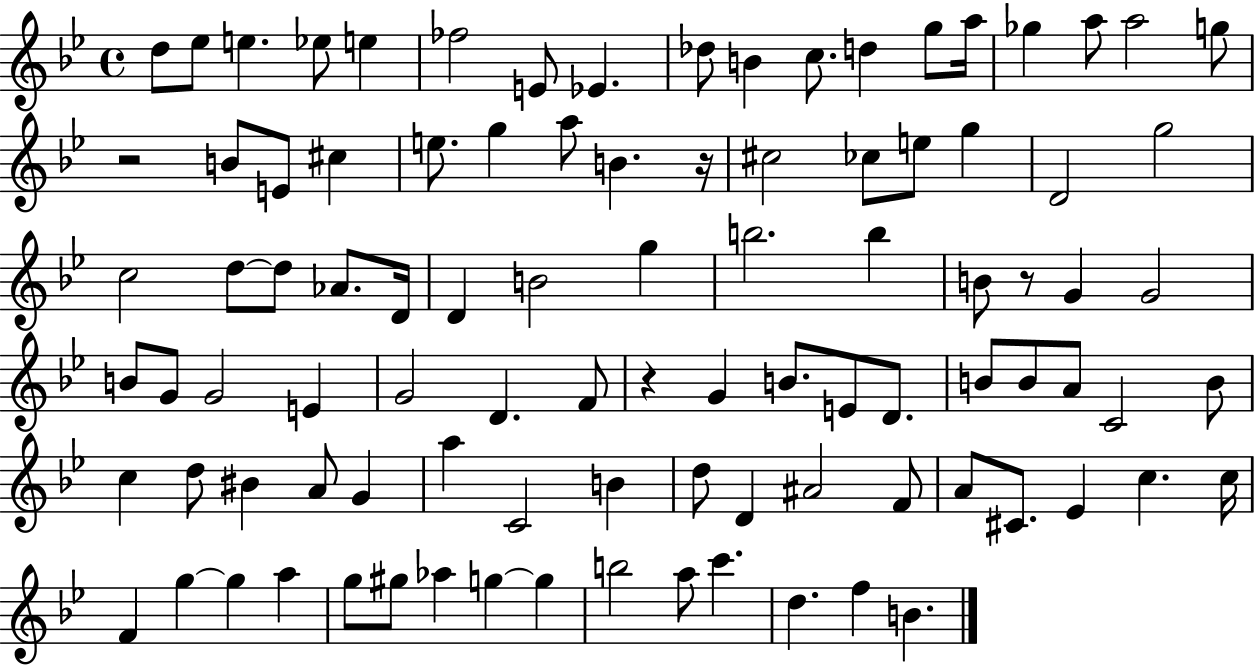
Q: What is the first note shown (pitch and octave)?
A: D5